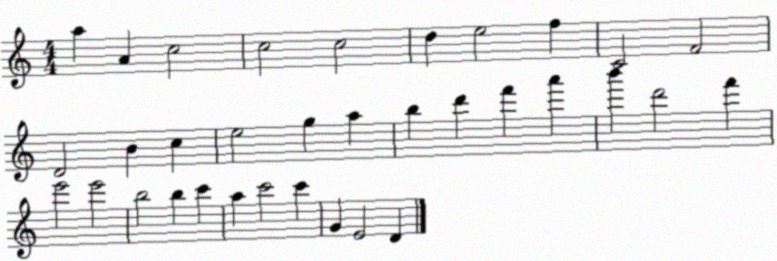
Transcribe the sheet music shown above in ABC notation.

X:1
T:
M:4/4
L:1/8
K:C
a2 A2 c4 | c4 c4 | d2 e4 f2 | C4 F4 |
D4 B2 c2 | e4 g2 a2 | b2 d'2 f'2 a'2 | b'2 d'4 f'2 |
e'4 e'4 | b4 b2 c'2 | a2 c'4 c'2 | G2 E4 D2 |]